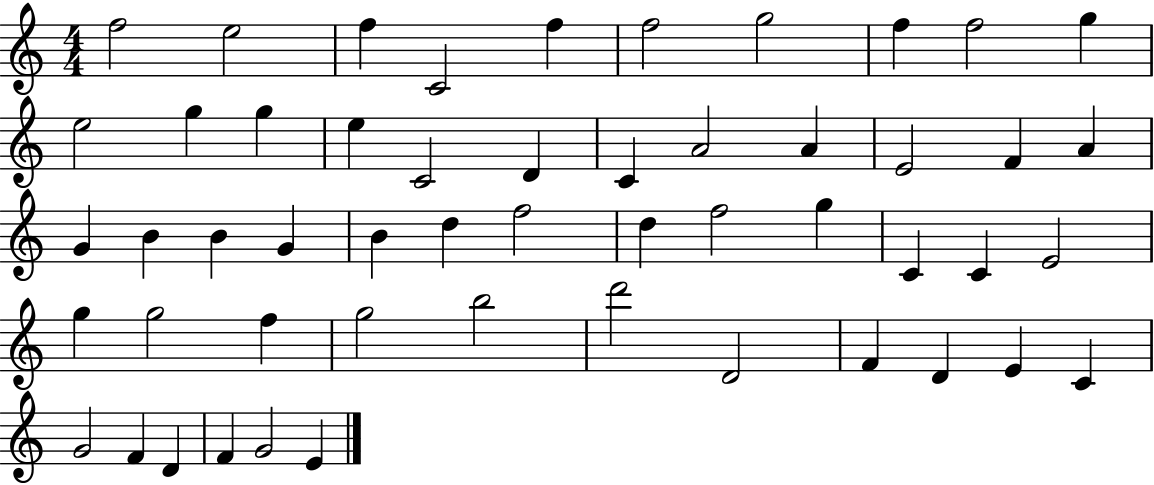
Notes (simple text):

F5/h E5/h F5/q C4/h F5/q F5/h G5/h F5/q F5/h G5/q E5/h G5/q G5/q E5/q C4/h D4/q C4/q A4/h A4/q E4/h F4/q A4/q G4/q B4/q B4/q G4/q B4/q D5/q F5/h D5/q F5/h G5/q C4/q C4/q E4/h G5/q G5/h F5/q G5/h B5/h D6/h D4/h F4/q D4/q E4/q C4/q G4/h F4/q D4/q F4/q G4/h E4/q